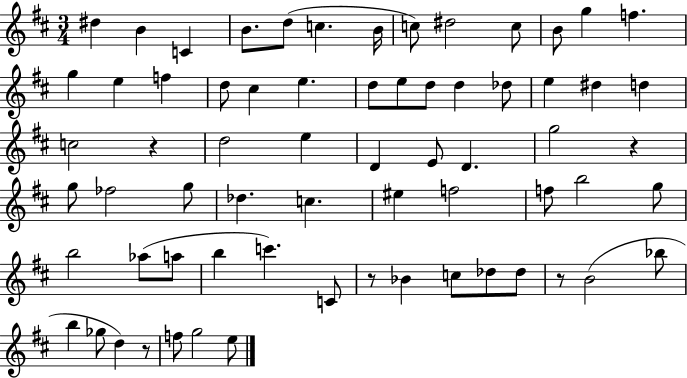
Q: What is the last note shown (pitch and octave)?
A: E5